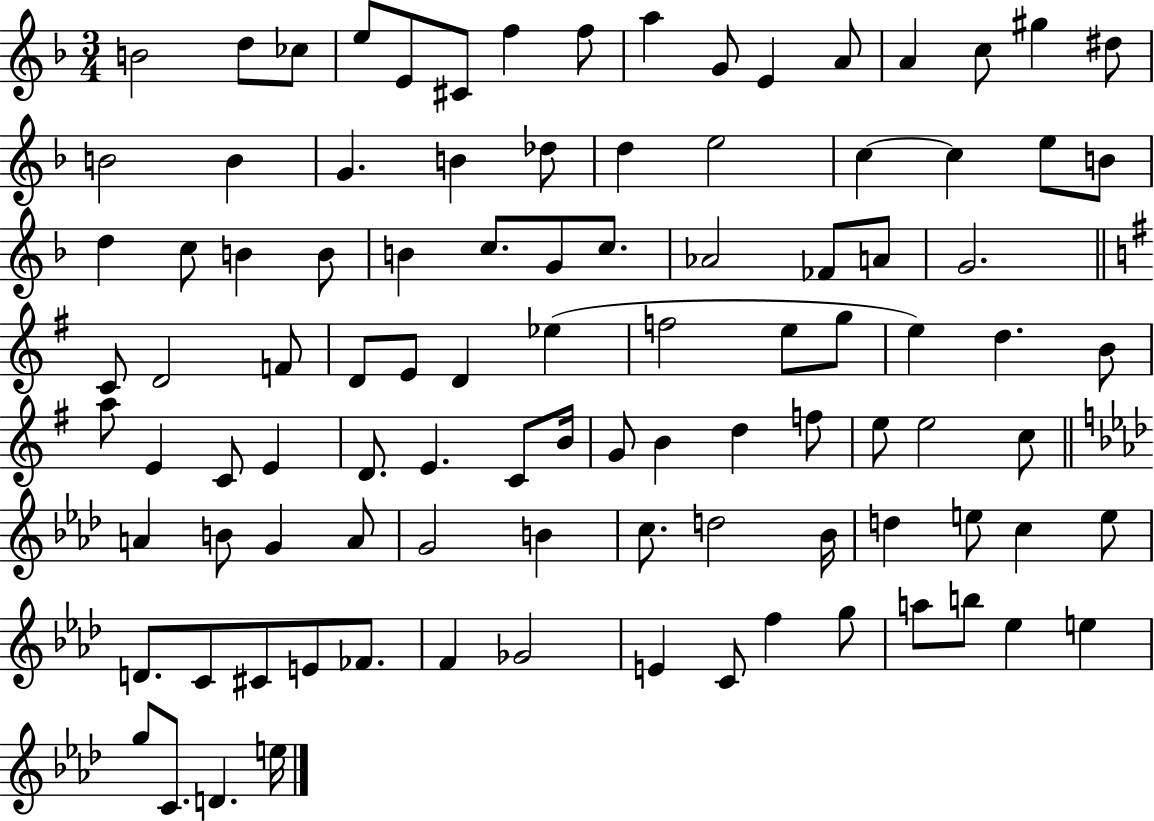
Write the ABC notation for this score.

X:1
T:
M:3/4
L:1/8
K:F
=B4 d _c | e E ^C f2 f | a2 G E2 A | A2 c ^g2 ^d |
=B4 =B2 | G3 =B2 _d | d2 e4 | c2- c2 e =B |
d2 c =B2 =B | =B2 c3/2 G c3/2 | _A4 _F =A | G6 ||
K:G
C D4 =F | D E D2 (_e2 | =f4 e g | e2) d3 B |
a E2 C E2 | D3/2 E3 C B/2 | G B2 d2 =f | e e4 c ||
K:Ab
=A2 =B G2 =A | G4 =B2 | c3/2 =d4 B/2 | =d2 =e c2 =e |
=D3/2 C ^C =E _F3/2 | F2 _G4 | =E2 C f2 g | =a =b e2 =e2 |
g C3/2 =D3 =e/2 |]